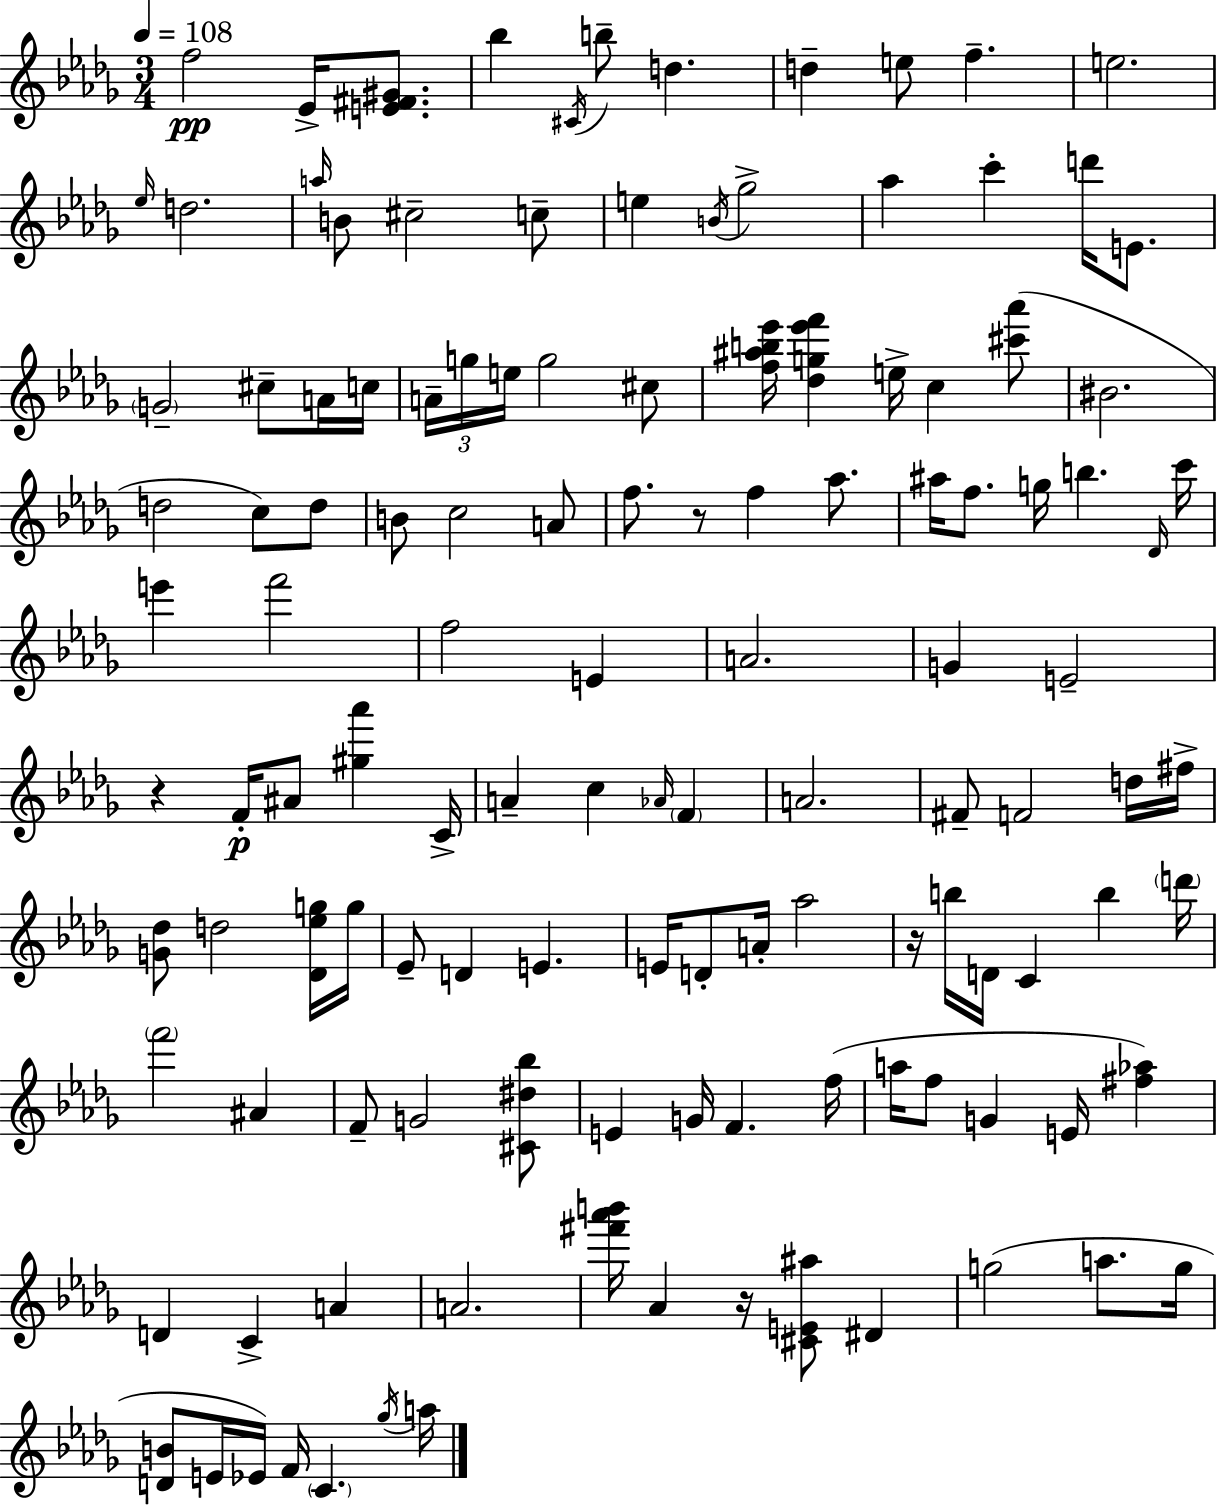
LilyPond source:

{
  \clef treble
  \numericTimeSignature
  \time 3/4
  \key bes \minor
  \tempo 4 = 108
  f''2\pp ees'16-> <e' fis' gis'>8. | bes''4 \acciaccatura { cis'16 } b''8-- d''4. | d''4-- e''8 f''4.-- | e''2. | \break \grace { ees''16 } d''2. | \grace { a''16 } b'8 cis''2-- c''8-- | e''4 \acciaccatura { b'16 } ges''2-> | aes''4 c'''4-. d'''16 e'8. | \break \parenthesize g'2-- cis''8-- a'16 c''16 | \tuplet 3/2 { a'16-- g''16 e''16 } g''2 cis''8 | <f'' ais'' b'' ees'''>16 <des'' g'' ees''' f'''>4 e''16-> c''4 <cis''' aes'''>8( | bis'2. | \break d''2 c''8) d''8 | b'8 c''2 a'8 | f''8. r8 f''4 aes''8. | ais''16 f''8. g''16 b''4. \grace { des'16 } c'''16 | \break e'''4 f'''2 | f''2 e'4 | a'2. | g'4 e'2-- | \break r4 f'16-.\p ais'8 <gis'' aes'''>4 c'16-> | a'4-- c''4 \grace { aes'16 } \parenthesize f'4 | a'2. | fis'8-- f'2 d''16 fis''16-> | \break <g' des''>8 d''2 <des' ees'' g''>16 g''16 | ees'8-- d'4 e'4. | e'16 d'8-. a'16-. aes''2 | r16 b''16 d'16 c'4 b''4 \parenthesize d'''16 | \break \parenthesize f'''2 ais'4 | f'8-- g'2 <cis' dis'' bes''>8 | e'4 g'16 f'4. f''16( | a''16 f''8 g'4 e'16 <fis'' aes''>4) | \break d'4 c'4-> a'4 | a'2. | <fis''' aes''' b'''>16 aes'4 r16 <cis' e' ais''>8 dis'4 | g''2( a''8. g''16 | \break <d' b'>8 e'16 ees'16) f'16 \parenthesize c'4. \acciaccatura { ges''16 } a''16 | \bar "|."
}